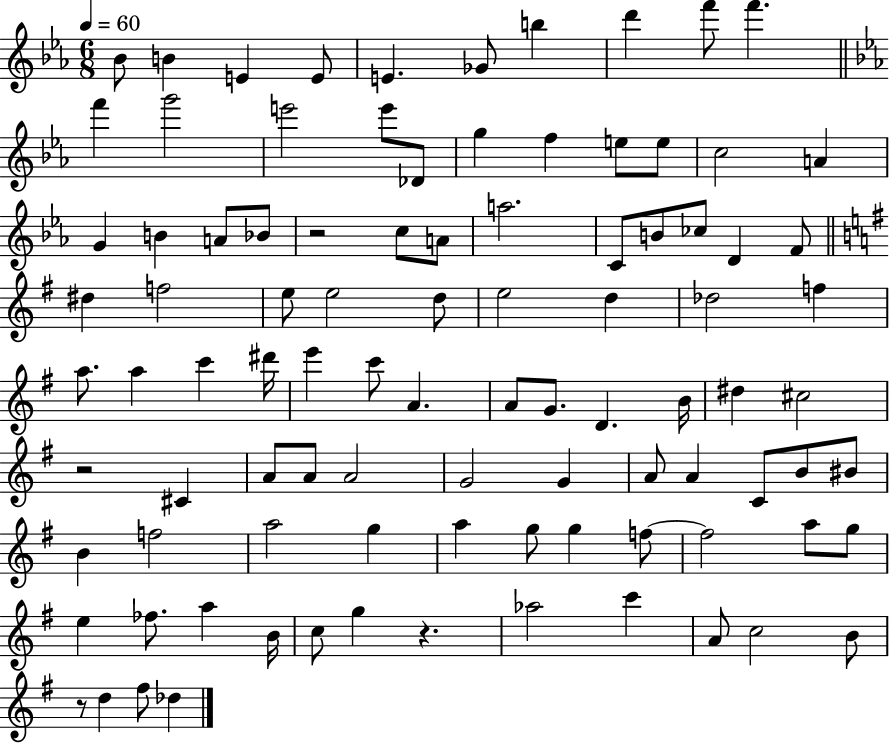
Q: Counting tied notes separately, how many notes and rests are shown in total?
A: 95